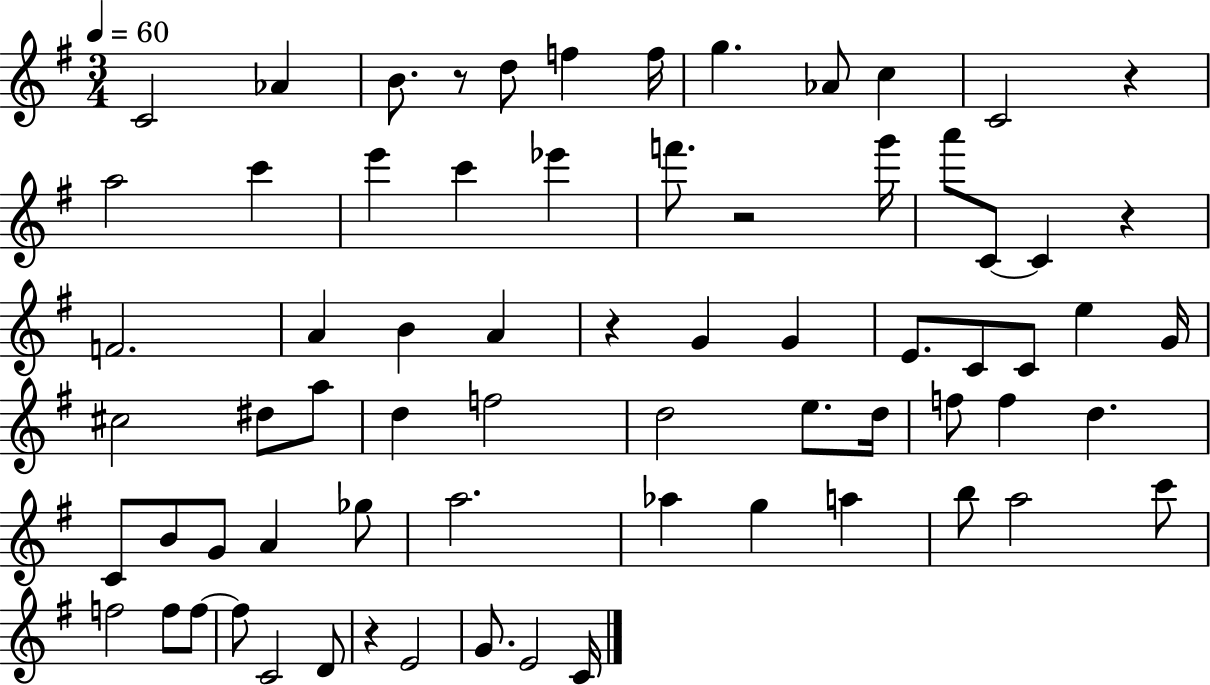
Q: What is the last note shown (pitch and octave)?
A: C4